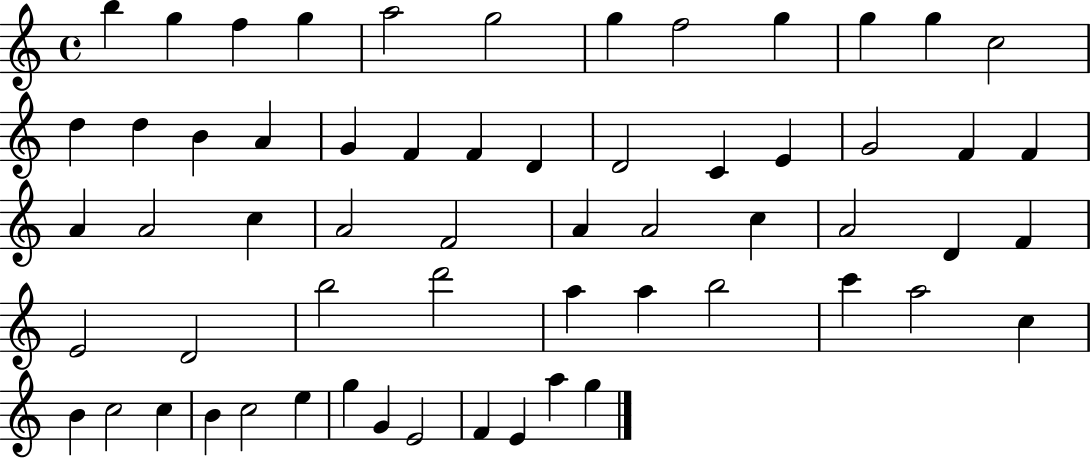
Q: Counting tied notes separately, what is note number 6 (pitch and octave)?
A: G5